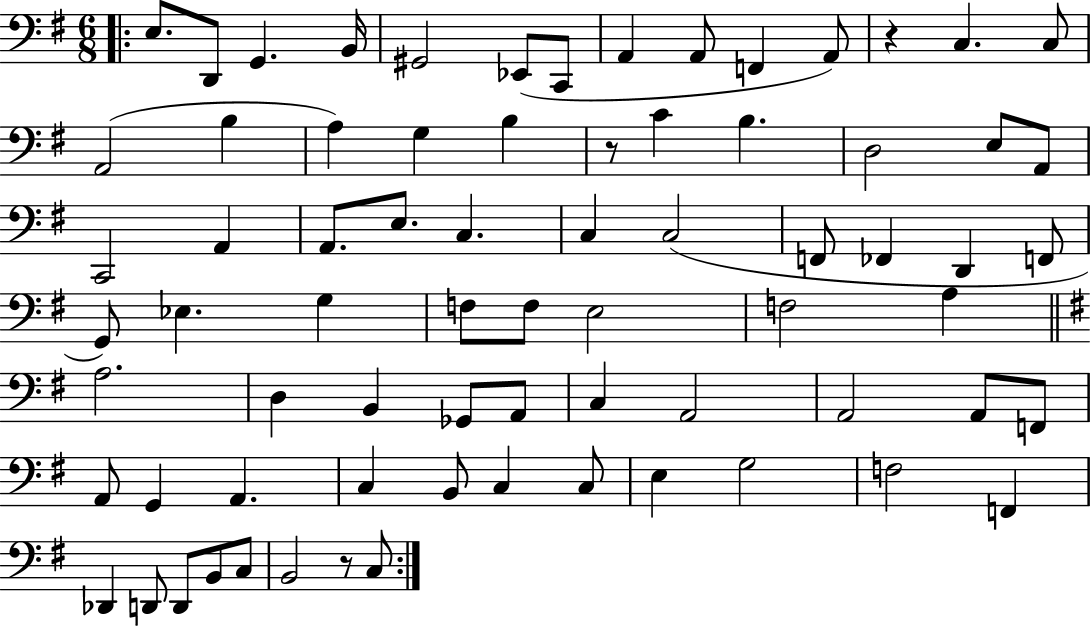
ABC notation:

X:1
T:
M:6/8
L:1/8
K:G clef=bass
|: E,3/2 D,, G,,3 B,,/2 | ^G,,4 (_E,, C,, | A,,2 A,, =F,,2 A,,) | z2 C,3 C, |
(A,,4 B,2 | A,2) G,2 B,2 | z C2 B,3 | D,4 E, A,, |
C,,4 A,,2 | A,,3/2 E,3/2 C,3 | C,2 (C,4 | =F,, _F,,2 D,,2 =F,, |
G,,) _E,3 G,2 | =F, =F, E,4 | =F,4 A,2 ||
K:G clef=bass
A,6 | D,2 B,,2 _G,, A,, | C,2 A,,4 | A,,4 A,, =F,, |
A,, G,,2 A,,3 | C,2 B,, C,2 C, | E,2 G,4 | =F,4 =F,,2 |
_D,,2 =D,, =D,, B,, C, | B,,4 z C, :|